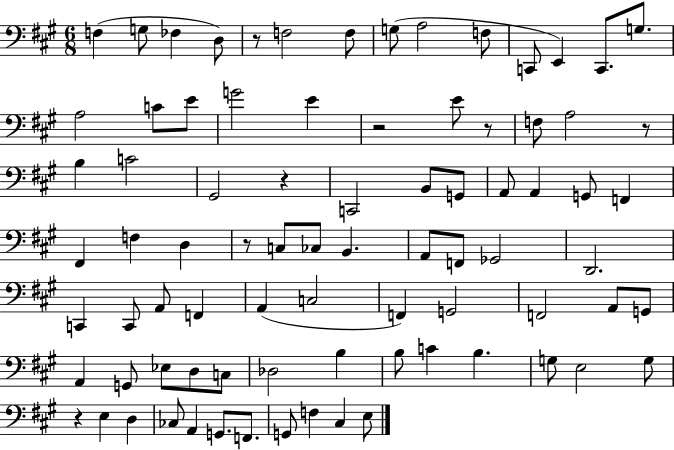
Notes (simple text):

F3/q G3/e Fb3/q D3/e R/e F3/h F3/e G3/e A3/h F3/e C2/e E2/q C2/e. G3/e. A3/h C4/e E4/e G4/h E4/q R/h E4/e R/e F3/e A3/h R/e B3/q C4/h G#2/h R/q C2/h B2/e G2/e A2/e A2/q G2/e F2/q F#2/q F3/q D3/q R/e C3/e Cb3/e B2/q. A2/e F2/e Gb2/h D2/h. C2/q C2/e A2/e F2/q A2/q C3/h F2/q G2/h F2/h A2/e G2/e A2/q G2/e Eb3/e D3/e C3/e Db3/h B3/q B3/e C4/q B3/q. G3/e E3/h G3/e R/q E3/q D3/q Cb3/e A2/q G2/e. F2/e. G2/e F3/q C#3/q E3/e